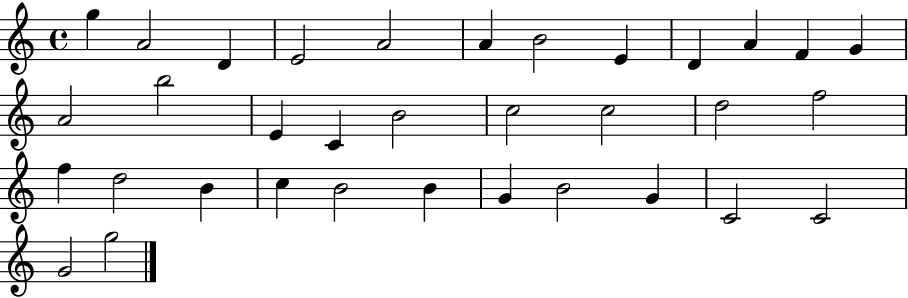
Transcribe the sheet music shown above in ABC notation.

X:1
T:
M:C
L:1/8
K:C
g2 A4 D2 | E4 A4 | A2 B4 E2 | D2 A2 F2 G2 |
A4 b4 | E2 C2 B4 | c4 c4 | d4 f4 |
f2 d4 B2 | c2 B4 B2 | G2 B4 G2 | C4 C4 |
G4 g4 |]